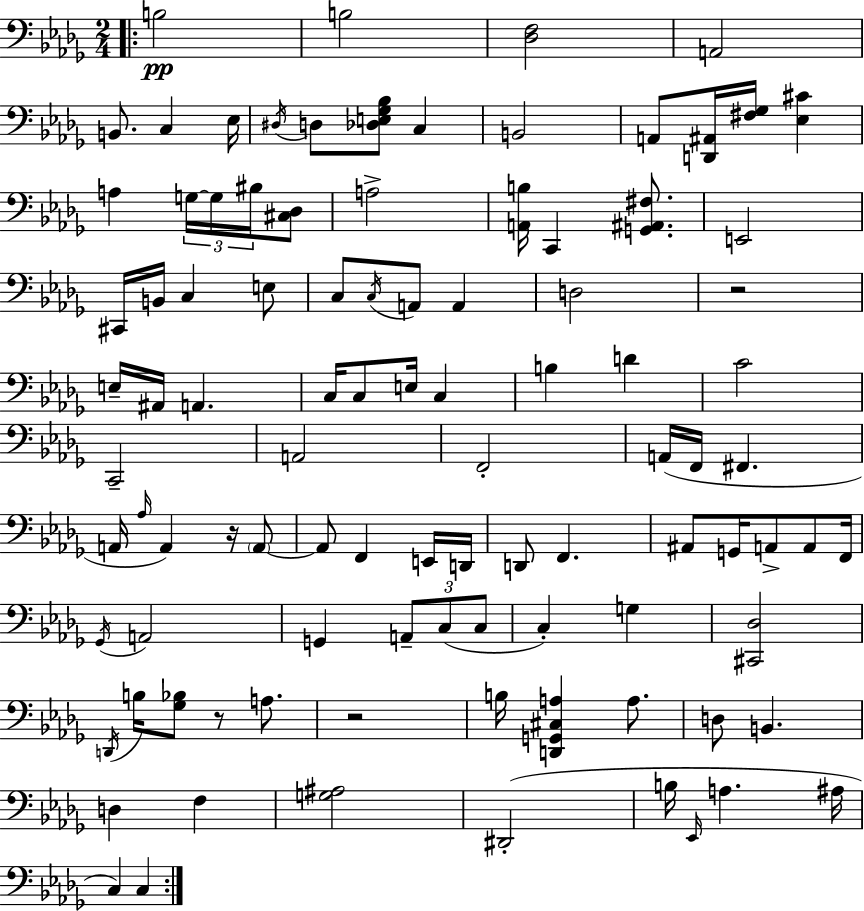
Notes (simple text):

B3/h B3/h [Db3,F3]/h A2/h B2/e. C3/q Eb3/s {D#3/s} D3/e [Db3,E3,Gb3,Bb3]/e C3/q B2/h A2/e [D2,A#2]/s [F#3,Gb3]/s [Eb3,C#4]/q A3/q 3(G3/s G3/s B#3/s) [C#3,Db3]/e A3/h [A2,B3]/s C2/q [G2,A#2,F#3]/e. E2/h C#2/s B2/s C3/q E3/e C3/e {C3/s} A2/e A2/q D3/h R/h E3/s A#2/s A2/q. C3/s C3/e E3/s C3/q B3/q D4/q C4/h C2/h A2/h F2/h A2/s F2/s F#2/q. A2/s {Ab3/s} A2/q R/s A2/e A2/e F2/q E2/s D2/s D2/e F2/q. A#2/e G2/s A2/e A2/e F2/s {Gb2/s} A2/h G2/q 3(A2/e C3/e C3/e) C3/q G3/q [C#2,Db3]/h {D2/s} B3/s [Gb3,Bb3]/e R/e A3/e. R/h B3/s [D2,G2,C#3,A3]/q A3/e. D3/e B2/q. D3/q F3/q [G3,A#3]/h D#2/h B3/s {Eb2/s} A3/q. A#3/s C3/q C3/q